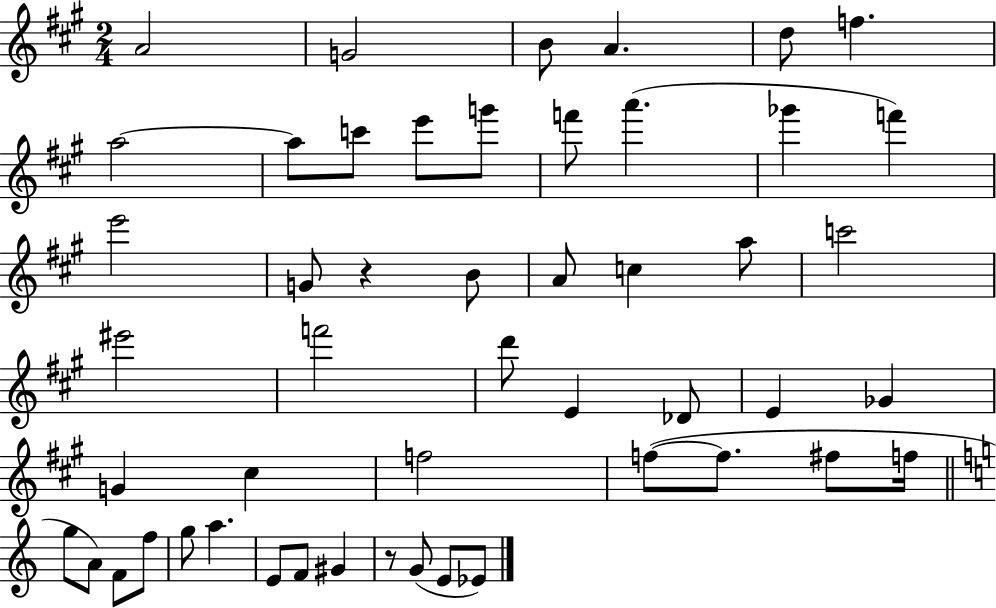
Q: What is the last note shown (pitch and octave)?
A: Eb4